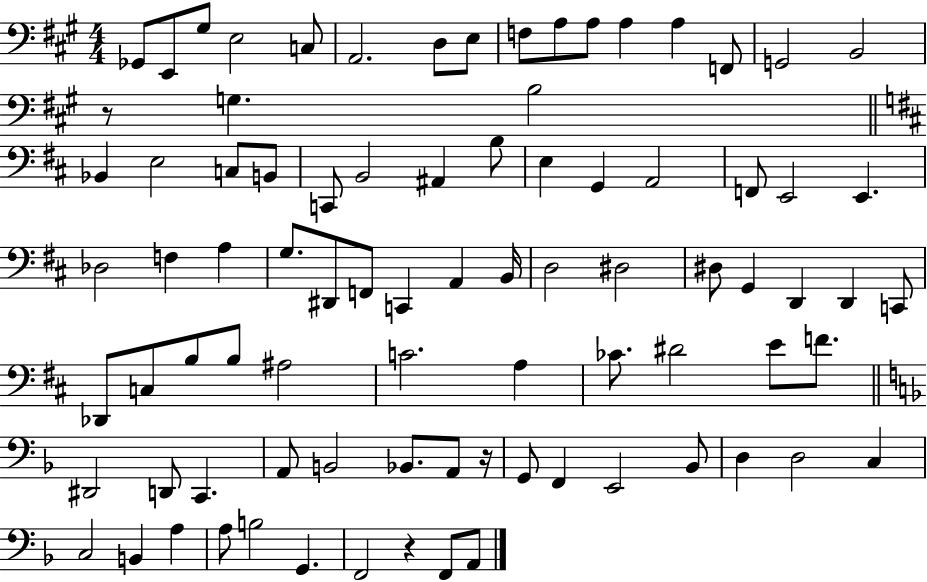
{
  \clef bass
  \numericTimeSignature
  \time 4/4
  \key a \major
  ges,8 e,8 gis8 e2 c8 | a,2. d8 e8 | f8 a8 a8 a4 a4 f,8 | g,2 b,2 | \break r8 g4. b2 | \bar "||" \break \key d \major bes,4 e2 c8 b,8 | c,8 b,2 ais,4 b8 | e4 g,4 a,2 | f,8 e,2 e,4. | \break des2 f4 a4 | g8. dis,8 f,8 c,4 a,4 b,16 | d2 dis2 | dis8 g,4 d,4 d,4 c,8 | \break des,8 c8 b8 b8 ais2 | c'2. a4 | ces'8. dis'2 e'8 f'8. | \bar "||" \break \key f \major dis,2 d,8 c,4. | a,8 b,2 bes,8. a,8 r16 | g,8 f,4 e,2 bes,8 | d4 d2 c4 | \break c2 b,4 a4 | a8 b2 g,4. | f,2 r4 f,8 a,8 | \bar "|."
}